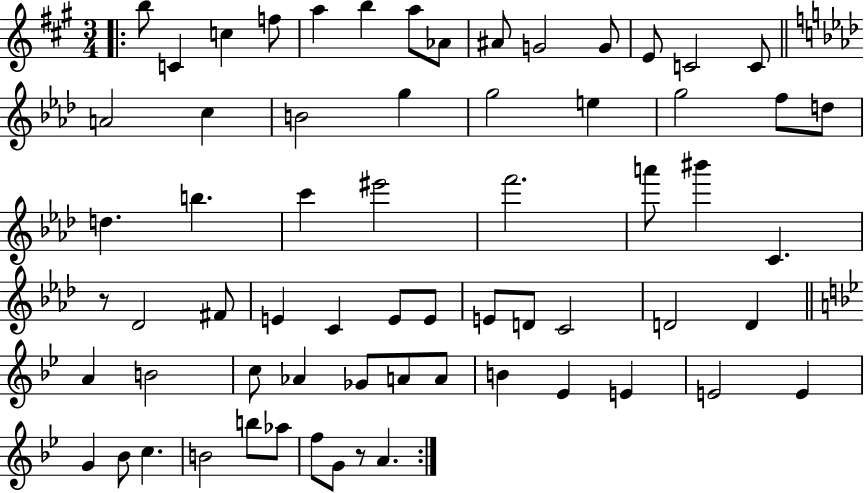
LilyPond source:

{
  \clef treble
  \numericTimeSignature
  \time 3/4
  \key a \major
  \repeat volta 2 { \bar ".|:" b''8 c'4 c''4 f''8 | a''4 b''4 a''8 aes'8 | ais'8 g'2 g'8 | e'8 c'2 c'8 | \break \bar "||" \break \key aes \major a'2 c''4 | b'2 g''4 | g''2 e''4 | g''2 f''8 d''8 | \break d''4. b''4. | c'''4 eis'''2 | f'''2. | a'''8 bis'''4 c'4. | \break r8 des'2 fis'8 | e'4 c'4 e'8 e'8 | e'8 d'8 c'2 | d'2 d'4 | \break \bar "||" \break \key bes \major a'4 b'2 | c''8 aes'4 ges'8 a'8 a'8 | b'4 ees'4 e'4 | e'2 e'4 | \break g'4 bes'8 c''4. | b'2 b''8 aes''8 | f''8 g'8 r8 a'4. | }
}